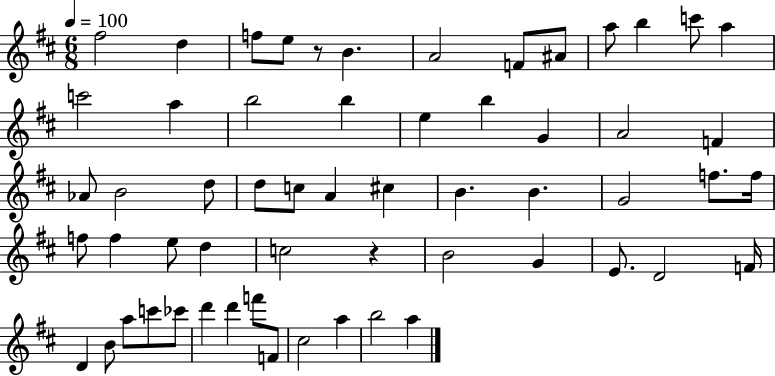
{
  \clef treble
  \numericTimeSignature
  \time 6/8
  \key d \major
  \tempo 4 = 100
  fis''2 d''4 | f''8 e''8 r8 b'4. | a'2 f'8 ais'8 | a''8 b''4 c'''8 a''4 | \break c'''2 a''4 | b''2 b''4 | e''4 b''4 g'4 | a'2 f'4 | \break aes'8 b'2 d''8 | d''8 c''8 a'4 cis''4 | b'4. b'4. | g'2 f''8. f''16 | \break f''8 f''4 e''8 d''4 | c''2 r4 | b'2 g'4 | e'8. d'2 f'16 | \break d'4 b'8 a''8 c'''8 ces'''8 | d'''4 d'''4 f'''8 f'8 | cis''2 a''4 | b''2 a''4 | \break \bar "|."
}